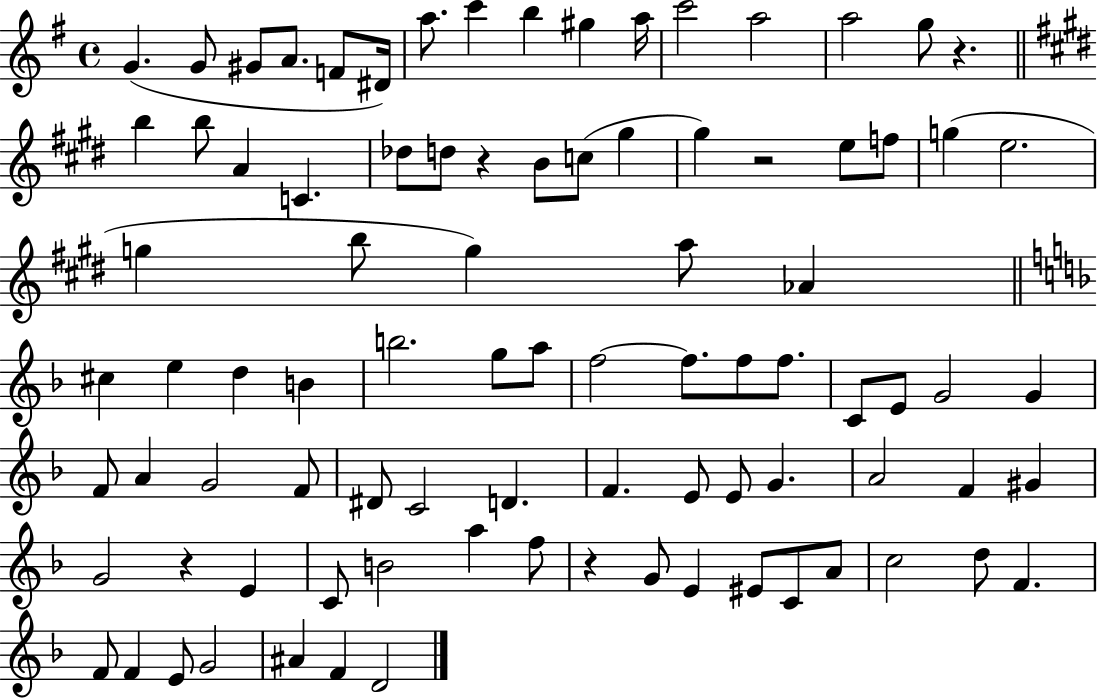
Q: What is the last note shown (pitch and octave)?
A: D4